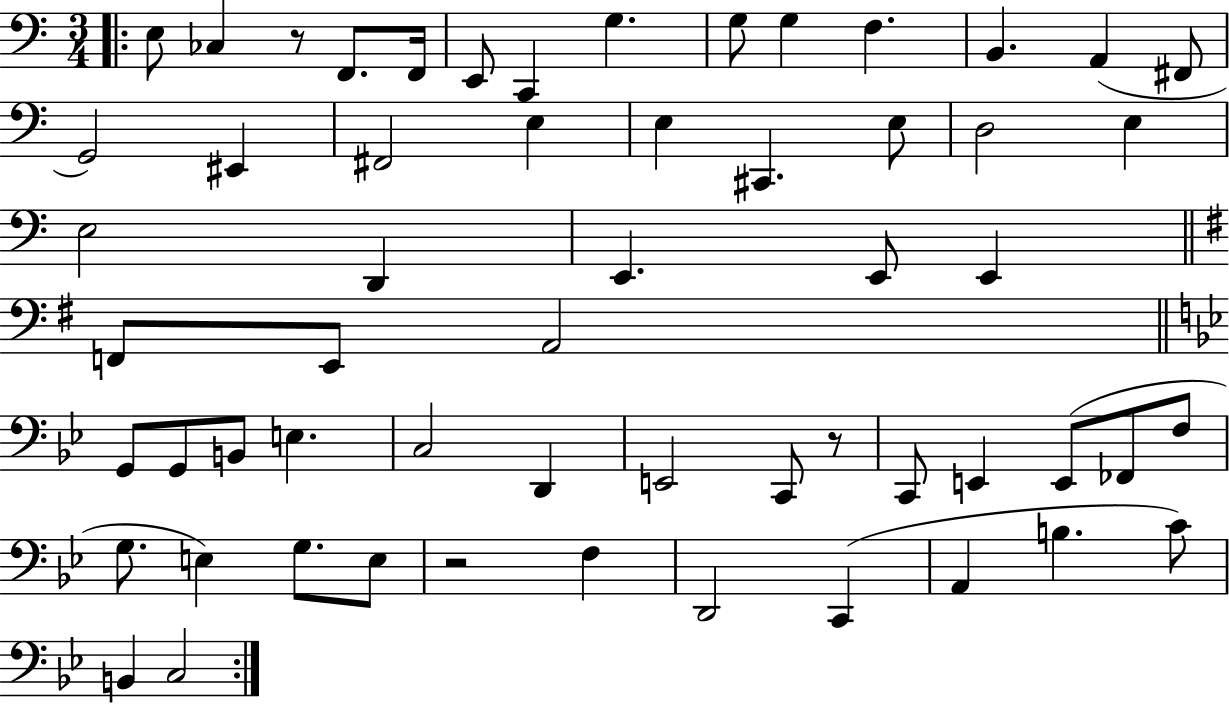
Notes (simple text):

E3/e Cb3/q R/e F2/e. F2/s E2/e C2/q G3/q. G3/e G3/q F3/q. B2/q. A2/q F#2/e G2/h E#2/q F#2/h E3/q E3/q C#2/q. E3/e D3/h E3/q E3/h D2/q E2/q. E2/e E2/q F2/e E2/e A2/h G2/e G2/e B2/e E3/q. C3/h D2/q E2/h C2/e R/e C2/e E2/q E2/e Fb2/e F3/e G3/e. E3/q G3/e. E3/e R/h F3/q D2/h C2/q A2/q B3/q. C4/e B2/q C3/h